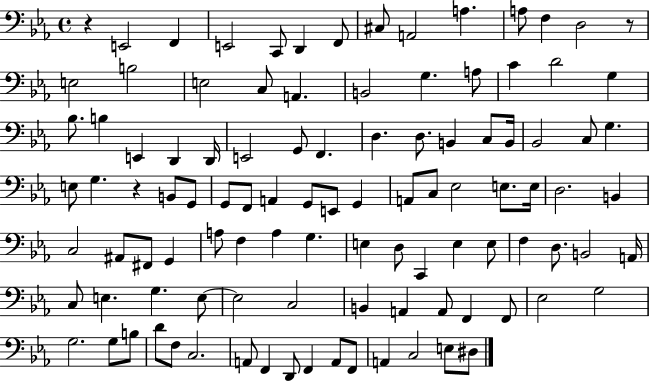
X:1
T:
M:C
L:1/8
K:Eb clef=bass
z2 =E,,4 F,,2 | =E,,4 C,, D,,2 F,, | ^C, =A,,4 =A,3 | =A, F,2 D,4 z |
=E,4 =B,4 | =E,4 C, =A,,3 | =B,,4 G,3 =A, | C2 D4 G,2 |
B,3/2 =B,2 =E,,2 D,,2 D,,/2 | =E,,4 G,, F,,3 | D,3 D,3/2 =B,,2 C, =B,,/2 | B,,4 C, G,3 |
=E, G,3 z2 =B,, G,, | G,, F,, =A,,2 G,, =E,, G,,2 | =A,, C, E,4 =E,3/2 =E,/2 | D,6 =B,,2 |
C,4 ^A,, ^F,, G,,2 | =A, F,2 =A,2 G,3 | =E,2 D, C,,2 =E,2 =E, | F,2 D,3/2 =B,,4 =A,,/2 |
C, =E,3 G,3 =E,- | =E,4 C,4 | =B,,2 =A,,2 =A,, F,,2 F,, | E,4 G,4 |
G,6 G, =B, | D F, C,6 | =A,, F,,2 D,, F,,2 =A,, F,, | =A,,2 C,4 =E, ^D, |]